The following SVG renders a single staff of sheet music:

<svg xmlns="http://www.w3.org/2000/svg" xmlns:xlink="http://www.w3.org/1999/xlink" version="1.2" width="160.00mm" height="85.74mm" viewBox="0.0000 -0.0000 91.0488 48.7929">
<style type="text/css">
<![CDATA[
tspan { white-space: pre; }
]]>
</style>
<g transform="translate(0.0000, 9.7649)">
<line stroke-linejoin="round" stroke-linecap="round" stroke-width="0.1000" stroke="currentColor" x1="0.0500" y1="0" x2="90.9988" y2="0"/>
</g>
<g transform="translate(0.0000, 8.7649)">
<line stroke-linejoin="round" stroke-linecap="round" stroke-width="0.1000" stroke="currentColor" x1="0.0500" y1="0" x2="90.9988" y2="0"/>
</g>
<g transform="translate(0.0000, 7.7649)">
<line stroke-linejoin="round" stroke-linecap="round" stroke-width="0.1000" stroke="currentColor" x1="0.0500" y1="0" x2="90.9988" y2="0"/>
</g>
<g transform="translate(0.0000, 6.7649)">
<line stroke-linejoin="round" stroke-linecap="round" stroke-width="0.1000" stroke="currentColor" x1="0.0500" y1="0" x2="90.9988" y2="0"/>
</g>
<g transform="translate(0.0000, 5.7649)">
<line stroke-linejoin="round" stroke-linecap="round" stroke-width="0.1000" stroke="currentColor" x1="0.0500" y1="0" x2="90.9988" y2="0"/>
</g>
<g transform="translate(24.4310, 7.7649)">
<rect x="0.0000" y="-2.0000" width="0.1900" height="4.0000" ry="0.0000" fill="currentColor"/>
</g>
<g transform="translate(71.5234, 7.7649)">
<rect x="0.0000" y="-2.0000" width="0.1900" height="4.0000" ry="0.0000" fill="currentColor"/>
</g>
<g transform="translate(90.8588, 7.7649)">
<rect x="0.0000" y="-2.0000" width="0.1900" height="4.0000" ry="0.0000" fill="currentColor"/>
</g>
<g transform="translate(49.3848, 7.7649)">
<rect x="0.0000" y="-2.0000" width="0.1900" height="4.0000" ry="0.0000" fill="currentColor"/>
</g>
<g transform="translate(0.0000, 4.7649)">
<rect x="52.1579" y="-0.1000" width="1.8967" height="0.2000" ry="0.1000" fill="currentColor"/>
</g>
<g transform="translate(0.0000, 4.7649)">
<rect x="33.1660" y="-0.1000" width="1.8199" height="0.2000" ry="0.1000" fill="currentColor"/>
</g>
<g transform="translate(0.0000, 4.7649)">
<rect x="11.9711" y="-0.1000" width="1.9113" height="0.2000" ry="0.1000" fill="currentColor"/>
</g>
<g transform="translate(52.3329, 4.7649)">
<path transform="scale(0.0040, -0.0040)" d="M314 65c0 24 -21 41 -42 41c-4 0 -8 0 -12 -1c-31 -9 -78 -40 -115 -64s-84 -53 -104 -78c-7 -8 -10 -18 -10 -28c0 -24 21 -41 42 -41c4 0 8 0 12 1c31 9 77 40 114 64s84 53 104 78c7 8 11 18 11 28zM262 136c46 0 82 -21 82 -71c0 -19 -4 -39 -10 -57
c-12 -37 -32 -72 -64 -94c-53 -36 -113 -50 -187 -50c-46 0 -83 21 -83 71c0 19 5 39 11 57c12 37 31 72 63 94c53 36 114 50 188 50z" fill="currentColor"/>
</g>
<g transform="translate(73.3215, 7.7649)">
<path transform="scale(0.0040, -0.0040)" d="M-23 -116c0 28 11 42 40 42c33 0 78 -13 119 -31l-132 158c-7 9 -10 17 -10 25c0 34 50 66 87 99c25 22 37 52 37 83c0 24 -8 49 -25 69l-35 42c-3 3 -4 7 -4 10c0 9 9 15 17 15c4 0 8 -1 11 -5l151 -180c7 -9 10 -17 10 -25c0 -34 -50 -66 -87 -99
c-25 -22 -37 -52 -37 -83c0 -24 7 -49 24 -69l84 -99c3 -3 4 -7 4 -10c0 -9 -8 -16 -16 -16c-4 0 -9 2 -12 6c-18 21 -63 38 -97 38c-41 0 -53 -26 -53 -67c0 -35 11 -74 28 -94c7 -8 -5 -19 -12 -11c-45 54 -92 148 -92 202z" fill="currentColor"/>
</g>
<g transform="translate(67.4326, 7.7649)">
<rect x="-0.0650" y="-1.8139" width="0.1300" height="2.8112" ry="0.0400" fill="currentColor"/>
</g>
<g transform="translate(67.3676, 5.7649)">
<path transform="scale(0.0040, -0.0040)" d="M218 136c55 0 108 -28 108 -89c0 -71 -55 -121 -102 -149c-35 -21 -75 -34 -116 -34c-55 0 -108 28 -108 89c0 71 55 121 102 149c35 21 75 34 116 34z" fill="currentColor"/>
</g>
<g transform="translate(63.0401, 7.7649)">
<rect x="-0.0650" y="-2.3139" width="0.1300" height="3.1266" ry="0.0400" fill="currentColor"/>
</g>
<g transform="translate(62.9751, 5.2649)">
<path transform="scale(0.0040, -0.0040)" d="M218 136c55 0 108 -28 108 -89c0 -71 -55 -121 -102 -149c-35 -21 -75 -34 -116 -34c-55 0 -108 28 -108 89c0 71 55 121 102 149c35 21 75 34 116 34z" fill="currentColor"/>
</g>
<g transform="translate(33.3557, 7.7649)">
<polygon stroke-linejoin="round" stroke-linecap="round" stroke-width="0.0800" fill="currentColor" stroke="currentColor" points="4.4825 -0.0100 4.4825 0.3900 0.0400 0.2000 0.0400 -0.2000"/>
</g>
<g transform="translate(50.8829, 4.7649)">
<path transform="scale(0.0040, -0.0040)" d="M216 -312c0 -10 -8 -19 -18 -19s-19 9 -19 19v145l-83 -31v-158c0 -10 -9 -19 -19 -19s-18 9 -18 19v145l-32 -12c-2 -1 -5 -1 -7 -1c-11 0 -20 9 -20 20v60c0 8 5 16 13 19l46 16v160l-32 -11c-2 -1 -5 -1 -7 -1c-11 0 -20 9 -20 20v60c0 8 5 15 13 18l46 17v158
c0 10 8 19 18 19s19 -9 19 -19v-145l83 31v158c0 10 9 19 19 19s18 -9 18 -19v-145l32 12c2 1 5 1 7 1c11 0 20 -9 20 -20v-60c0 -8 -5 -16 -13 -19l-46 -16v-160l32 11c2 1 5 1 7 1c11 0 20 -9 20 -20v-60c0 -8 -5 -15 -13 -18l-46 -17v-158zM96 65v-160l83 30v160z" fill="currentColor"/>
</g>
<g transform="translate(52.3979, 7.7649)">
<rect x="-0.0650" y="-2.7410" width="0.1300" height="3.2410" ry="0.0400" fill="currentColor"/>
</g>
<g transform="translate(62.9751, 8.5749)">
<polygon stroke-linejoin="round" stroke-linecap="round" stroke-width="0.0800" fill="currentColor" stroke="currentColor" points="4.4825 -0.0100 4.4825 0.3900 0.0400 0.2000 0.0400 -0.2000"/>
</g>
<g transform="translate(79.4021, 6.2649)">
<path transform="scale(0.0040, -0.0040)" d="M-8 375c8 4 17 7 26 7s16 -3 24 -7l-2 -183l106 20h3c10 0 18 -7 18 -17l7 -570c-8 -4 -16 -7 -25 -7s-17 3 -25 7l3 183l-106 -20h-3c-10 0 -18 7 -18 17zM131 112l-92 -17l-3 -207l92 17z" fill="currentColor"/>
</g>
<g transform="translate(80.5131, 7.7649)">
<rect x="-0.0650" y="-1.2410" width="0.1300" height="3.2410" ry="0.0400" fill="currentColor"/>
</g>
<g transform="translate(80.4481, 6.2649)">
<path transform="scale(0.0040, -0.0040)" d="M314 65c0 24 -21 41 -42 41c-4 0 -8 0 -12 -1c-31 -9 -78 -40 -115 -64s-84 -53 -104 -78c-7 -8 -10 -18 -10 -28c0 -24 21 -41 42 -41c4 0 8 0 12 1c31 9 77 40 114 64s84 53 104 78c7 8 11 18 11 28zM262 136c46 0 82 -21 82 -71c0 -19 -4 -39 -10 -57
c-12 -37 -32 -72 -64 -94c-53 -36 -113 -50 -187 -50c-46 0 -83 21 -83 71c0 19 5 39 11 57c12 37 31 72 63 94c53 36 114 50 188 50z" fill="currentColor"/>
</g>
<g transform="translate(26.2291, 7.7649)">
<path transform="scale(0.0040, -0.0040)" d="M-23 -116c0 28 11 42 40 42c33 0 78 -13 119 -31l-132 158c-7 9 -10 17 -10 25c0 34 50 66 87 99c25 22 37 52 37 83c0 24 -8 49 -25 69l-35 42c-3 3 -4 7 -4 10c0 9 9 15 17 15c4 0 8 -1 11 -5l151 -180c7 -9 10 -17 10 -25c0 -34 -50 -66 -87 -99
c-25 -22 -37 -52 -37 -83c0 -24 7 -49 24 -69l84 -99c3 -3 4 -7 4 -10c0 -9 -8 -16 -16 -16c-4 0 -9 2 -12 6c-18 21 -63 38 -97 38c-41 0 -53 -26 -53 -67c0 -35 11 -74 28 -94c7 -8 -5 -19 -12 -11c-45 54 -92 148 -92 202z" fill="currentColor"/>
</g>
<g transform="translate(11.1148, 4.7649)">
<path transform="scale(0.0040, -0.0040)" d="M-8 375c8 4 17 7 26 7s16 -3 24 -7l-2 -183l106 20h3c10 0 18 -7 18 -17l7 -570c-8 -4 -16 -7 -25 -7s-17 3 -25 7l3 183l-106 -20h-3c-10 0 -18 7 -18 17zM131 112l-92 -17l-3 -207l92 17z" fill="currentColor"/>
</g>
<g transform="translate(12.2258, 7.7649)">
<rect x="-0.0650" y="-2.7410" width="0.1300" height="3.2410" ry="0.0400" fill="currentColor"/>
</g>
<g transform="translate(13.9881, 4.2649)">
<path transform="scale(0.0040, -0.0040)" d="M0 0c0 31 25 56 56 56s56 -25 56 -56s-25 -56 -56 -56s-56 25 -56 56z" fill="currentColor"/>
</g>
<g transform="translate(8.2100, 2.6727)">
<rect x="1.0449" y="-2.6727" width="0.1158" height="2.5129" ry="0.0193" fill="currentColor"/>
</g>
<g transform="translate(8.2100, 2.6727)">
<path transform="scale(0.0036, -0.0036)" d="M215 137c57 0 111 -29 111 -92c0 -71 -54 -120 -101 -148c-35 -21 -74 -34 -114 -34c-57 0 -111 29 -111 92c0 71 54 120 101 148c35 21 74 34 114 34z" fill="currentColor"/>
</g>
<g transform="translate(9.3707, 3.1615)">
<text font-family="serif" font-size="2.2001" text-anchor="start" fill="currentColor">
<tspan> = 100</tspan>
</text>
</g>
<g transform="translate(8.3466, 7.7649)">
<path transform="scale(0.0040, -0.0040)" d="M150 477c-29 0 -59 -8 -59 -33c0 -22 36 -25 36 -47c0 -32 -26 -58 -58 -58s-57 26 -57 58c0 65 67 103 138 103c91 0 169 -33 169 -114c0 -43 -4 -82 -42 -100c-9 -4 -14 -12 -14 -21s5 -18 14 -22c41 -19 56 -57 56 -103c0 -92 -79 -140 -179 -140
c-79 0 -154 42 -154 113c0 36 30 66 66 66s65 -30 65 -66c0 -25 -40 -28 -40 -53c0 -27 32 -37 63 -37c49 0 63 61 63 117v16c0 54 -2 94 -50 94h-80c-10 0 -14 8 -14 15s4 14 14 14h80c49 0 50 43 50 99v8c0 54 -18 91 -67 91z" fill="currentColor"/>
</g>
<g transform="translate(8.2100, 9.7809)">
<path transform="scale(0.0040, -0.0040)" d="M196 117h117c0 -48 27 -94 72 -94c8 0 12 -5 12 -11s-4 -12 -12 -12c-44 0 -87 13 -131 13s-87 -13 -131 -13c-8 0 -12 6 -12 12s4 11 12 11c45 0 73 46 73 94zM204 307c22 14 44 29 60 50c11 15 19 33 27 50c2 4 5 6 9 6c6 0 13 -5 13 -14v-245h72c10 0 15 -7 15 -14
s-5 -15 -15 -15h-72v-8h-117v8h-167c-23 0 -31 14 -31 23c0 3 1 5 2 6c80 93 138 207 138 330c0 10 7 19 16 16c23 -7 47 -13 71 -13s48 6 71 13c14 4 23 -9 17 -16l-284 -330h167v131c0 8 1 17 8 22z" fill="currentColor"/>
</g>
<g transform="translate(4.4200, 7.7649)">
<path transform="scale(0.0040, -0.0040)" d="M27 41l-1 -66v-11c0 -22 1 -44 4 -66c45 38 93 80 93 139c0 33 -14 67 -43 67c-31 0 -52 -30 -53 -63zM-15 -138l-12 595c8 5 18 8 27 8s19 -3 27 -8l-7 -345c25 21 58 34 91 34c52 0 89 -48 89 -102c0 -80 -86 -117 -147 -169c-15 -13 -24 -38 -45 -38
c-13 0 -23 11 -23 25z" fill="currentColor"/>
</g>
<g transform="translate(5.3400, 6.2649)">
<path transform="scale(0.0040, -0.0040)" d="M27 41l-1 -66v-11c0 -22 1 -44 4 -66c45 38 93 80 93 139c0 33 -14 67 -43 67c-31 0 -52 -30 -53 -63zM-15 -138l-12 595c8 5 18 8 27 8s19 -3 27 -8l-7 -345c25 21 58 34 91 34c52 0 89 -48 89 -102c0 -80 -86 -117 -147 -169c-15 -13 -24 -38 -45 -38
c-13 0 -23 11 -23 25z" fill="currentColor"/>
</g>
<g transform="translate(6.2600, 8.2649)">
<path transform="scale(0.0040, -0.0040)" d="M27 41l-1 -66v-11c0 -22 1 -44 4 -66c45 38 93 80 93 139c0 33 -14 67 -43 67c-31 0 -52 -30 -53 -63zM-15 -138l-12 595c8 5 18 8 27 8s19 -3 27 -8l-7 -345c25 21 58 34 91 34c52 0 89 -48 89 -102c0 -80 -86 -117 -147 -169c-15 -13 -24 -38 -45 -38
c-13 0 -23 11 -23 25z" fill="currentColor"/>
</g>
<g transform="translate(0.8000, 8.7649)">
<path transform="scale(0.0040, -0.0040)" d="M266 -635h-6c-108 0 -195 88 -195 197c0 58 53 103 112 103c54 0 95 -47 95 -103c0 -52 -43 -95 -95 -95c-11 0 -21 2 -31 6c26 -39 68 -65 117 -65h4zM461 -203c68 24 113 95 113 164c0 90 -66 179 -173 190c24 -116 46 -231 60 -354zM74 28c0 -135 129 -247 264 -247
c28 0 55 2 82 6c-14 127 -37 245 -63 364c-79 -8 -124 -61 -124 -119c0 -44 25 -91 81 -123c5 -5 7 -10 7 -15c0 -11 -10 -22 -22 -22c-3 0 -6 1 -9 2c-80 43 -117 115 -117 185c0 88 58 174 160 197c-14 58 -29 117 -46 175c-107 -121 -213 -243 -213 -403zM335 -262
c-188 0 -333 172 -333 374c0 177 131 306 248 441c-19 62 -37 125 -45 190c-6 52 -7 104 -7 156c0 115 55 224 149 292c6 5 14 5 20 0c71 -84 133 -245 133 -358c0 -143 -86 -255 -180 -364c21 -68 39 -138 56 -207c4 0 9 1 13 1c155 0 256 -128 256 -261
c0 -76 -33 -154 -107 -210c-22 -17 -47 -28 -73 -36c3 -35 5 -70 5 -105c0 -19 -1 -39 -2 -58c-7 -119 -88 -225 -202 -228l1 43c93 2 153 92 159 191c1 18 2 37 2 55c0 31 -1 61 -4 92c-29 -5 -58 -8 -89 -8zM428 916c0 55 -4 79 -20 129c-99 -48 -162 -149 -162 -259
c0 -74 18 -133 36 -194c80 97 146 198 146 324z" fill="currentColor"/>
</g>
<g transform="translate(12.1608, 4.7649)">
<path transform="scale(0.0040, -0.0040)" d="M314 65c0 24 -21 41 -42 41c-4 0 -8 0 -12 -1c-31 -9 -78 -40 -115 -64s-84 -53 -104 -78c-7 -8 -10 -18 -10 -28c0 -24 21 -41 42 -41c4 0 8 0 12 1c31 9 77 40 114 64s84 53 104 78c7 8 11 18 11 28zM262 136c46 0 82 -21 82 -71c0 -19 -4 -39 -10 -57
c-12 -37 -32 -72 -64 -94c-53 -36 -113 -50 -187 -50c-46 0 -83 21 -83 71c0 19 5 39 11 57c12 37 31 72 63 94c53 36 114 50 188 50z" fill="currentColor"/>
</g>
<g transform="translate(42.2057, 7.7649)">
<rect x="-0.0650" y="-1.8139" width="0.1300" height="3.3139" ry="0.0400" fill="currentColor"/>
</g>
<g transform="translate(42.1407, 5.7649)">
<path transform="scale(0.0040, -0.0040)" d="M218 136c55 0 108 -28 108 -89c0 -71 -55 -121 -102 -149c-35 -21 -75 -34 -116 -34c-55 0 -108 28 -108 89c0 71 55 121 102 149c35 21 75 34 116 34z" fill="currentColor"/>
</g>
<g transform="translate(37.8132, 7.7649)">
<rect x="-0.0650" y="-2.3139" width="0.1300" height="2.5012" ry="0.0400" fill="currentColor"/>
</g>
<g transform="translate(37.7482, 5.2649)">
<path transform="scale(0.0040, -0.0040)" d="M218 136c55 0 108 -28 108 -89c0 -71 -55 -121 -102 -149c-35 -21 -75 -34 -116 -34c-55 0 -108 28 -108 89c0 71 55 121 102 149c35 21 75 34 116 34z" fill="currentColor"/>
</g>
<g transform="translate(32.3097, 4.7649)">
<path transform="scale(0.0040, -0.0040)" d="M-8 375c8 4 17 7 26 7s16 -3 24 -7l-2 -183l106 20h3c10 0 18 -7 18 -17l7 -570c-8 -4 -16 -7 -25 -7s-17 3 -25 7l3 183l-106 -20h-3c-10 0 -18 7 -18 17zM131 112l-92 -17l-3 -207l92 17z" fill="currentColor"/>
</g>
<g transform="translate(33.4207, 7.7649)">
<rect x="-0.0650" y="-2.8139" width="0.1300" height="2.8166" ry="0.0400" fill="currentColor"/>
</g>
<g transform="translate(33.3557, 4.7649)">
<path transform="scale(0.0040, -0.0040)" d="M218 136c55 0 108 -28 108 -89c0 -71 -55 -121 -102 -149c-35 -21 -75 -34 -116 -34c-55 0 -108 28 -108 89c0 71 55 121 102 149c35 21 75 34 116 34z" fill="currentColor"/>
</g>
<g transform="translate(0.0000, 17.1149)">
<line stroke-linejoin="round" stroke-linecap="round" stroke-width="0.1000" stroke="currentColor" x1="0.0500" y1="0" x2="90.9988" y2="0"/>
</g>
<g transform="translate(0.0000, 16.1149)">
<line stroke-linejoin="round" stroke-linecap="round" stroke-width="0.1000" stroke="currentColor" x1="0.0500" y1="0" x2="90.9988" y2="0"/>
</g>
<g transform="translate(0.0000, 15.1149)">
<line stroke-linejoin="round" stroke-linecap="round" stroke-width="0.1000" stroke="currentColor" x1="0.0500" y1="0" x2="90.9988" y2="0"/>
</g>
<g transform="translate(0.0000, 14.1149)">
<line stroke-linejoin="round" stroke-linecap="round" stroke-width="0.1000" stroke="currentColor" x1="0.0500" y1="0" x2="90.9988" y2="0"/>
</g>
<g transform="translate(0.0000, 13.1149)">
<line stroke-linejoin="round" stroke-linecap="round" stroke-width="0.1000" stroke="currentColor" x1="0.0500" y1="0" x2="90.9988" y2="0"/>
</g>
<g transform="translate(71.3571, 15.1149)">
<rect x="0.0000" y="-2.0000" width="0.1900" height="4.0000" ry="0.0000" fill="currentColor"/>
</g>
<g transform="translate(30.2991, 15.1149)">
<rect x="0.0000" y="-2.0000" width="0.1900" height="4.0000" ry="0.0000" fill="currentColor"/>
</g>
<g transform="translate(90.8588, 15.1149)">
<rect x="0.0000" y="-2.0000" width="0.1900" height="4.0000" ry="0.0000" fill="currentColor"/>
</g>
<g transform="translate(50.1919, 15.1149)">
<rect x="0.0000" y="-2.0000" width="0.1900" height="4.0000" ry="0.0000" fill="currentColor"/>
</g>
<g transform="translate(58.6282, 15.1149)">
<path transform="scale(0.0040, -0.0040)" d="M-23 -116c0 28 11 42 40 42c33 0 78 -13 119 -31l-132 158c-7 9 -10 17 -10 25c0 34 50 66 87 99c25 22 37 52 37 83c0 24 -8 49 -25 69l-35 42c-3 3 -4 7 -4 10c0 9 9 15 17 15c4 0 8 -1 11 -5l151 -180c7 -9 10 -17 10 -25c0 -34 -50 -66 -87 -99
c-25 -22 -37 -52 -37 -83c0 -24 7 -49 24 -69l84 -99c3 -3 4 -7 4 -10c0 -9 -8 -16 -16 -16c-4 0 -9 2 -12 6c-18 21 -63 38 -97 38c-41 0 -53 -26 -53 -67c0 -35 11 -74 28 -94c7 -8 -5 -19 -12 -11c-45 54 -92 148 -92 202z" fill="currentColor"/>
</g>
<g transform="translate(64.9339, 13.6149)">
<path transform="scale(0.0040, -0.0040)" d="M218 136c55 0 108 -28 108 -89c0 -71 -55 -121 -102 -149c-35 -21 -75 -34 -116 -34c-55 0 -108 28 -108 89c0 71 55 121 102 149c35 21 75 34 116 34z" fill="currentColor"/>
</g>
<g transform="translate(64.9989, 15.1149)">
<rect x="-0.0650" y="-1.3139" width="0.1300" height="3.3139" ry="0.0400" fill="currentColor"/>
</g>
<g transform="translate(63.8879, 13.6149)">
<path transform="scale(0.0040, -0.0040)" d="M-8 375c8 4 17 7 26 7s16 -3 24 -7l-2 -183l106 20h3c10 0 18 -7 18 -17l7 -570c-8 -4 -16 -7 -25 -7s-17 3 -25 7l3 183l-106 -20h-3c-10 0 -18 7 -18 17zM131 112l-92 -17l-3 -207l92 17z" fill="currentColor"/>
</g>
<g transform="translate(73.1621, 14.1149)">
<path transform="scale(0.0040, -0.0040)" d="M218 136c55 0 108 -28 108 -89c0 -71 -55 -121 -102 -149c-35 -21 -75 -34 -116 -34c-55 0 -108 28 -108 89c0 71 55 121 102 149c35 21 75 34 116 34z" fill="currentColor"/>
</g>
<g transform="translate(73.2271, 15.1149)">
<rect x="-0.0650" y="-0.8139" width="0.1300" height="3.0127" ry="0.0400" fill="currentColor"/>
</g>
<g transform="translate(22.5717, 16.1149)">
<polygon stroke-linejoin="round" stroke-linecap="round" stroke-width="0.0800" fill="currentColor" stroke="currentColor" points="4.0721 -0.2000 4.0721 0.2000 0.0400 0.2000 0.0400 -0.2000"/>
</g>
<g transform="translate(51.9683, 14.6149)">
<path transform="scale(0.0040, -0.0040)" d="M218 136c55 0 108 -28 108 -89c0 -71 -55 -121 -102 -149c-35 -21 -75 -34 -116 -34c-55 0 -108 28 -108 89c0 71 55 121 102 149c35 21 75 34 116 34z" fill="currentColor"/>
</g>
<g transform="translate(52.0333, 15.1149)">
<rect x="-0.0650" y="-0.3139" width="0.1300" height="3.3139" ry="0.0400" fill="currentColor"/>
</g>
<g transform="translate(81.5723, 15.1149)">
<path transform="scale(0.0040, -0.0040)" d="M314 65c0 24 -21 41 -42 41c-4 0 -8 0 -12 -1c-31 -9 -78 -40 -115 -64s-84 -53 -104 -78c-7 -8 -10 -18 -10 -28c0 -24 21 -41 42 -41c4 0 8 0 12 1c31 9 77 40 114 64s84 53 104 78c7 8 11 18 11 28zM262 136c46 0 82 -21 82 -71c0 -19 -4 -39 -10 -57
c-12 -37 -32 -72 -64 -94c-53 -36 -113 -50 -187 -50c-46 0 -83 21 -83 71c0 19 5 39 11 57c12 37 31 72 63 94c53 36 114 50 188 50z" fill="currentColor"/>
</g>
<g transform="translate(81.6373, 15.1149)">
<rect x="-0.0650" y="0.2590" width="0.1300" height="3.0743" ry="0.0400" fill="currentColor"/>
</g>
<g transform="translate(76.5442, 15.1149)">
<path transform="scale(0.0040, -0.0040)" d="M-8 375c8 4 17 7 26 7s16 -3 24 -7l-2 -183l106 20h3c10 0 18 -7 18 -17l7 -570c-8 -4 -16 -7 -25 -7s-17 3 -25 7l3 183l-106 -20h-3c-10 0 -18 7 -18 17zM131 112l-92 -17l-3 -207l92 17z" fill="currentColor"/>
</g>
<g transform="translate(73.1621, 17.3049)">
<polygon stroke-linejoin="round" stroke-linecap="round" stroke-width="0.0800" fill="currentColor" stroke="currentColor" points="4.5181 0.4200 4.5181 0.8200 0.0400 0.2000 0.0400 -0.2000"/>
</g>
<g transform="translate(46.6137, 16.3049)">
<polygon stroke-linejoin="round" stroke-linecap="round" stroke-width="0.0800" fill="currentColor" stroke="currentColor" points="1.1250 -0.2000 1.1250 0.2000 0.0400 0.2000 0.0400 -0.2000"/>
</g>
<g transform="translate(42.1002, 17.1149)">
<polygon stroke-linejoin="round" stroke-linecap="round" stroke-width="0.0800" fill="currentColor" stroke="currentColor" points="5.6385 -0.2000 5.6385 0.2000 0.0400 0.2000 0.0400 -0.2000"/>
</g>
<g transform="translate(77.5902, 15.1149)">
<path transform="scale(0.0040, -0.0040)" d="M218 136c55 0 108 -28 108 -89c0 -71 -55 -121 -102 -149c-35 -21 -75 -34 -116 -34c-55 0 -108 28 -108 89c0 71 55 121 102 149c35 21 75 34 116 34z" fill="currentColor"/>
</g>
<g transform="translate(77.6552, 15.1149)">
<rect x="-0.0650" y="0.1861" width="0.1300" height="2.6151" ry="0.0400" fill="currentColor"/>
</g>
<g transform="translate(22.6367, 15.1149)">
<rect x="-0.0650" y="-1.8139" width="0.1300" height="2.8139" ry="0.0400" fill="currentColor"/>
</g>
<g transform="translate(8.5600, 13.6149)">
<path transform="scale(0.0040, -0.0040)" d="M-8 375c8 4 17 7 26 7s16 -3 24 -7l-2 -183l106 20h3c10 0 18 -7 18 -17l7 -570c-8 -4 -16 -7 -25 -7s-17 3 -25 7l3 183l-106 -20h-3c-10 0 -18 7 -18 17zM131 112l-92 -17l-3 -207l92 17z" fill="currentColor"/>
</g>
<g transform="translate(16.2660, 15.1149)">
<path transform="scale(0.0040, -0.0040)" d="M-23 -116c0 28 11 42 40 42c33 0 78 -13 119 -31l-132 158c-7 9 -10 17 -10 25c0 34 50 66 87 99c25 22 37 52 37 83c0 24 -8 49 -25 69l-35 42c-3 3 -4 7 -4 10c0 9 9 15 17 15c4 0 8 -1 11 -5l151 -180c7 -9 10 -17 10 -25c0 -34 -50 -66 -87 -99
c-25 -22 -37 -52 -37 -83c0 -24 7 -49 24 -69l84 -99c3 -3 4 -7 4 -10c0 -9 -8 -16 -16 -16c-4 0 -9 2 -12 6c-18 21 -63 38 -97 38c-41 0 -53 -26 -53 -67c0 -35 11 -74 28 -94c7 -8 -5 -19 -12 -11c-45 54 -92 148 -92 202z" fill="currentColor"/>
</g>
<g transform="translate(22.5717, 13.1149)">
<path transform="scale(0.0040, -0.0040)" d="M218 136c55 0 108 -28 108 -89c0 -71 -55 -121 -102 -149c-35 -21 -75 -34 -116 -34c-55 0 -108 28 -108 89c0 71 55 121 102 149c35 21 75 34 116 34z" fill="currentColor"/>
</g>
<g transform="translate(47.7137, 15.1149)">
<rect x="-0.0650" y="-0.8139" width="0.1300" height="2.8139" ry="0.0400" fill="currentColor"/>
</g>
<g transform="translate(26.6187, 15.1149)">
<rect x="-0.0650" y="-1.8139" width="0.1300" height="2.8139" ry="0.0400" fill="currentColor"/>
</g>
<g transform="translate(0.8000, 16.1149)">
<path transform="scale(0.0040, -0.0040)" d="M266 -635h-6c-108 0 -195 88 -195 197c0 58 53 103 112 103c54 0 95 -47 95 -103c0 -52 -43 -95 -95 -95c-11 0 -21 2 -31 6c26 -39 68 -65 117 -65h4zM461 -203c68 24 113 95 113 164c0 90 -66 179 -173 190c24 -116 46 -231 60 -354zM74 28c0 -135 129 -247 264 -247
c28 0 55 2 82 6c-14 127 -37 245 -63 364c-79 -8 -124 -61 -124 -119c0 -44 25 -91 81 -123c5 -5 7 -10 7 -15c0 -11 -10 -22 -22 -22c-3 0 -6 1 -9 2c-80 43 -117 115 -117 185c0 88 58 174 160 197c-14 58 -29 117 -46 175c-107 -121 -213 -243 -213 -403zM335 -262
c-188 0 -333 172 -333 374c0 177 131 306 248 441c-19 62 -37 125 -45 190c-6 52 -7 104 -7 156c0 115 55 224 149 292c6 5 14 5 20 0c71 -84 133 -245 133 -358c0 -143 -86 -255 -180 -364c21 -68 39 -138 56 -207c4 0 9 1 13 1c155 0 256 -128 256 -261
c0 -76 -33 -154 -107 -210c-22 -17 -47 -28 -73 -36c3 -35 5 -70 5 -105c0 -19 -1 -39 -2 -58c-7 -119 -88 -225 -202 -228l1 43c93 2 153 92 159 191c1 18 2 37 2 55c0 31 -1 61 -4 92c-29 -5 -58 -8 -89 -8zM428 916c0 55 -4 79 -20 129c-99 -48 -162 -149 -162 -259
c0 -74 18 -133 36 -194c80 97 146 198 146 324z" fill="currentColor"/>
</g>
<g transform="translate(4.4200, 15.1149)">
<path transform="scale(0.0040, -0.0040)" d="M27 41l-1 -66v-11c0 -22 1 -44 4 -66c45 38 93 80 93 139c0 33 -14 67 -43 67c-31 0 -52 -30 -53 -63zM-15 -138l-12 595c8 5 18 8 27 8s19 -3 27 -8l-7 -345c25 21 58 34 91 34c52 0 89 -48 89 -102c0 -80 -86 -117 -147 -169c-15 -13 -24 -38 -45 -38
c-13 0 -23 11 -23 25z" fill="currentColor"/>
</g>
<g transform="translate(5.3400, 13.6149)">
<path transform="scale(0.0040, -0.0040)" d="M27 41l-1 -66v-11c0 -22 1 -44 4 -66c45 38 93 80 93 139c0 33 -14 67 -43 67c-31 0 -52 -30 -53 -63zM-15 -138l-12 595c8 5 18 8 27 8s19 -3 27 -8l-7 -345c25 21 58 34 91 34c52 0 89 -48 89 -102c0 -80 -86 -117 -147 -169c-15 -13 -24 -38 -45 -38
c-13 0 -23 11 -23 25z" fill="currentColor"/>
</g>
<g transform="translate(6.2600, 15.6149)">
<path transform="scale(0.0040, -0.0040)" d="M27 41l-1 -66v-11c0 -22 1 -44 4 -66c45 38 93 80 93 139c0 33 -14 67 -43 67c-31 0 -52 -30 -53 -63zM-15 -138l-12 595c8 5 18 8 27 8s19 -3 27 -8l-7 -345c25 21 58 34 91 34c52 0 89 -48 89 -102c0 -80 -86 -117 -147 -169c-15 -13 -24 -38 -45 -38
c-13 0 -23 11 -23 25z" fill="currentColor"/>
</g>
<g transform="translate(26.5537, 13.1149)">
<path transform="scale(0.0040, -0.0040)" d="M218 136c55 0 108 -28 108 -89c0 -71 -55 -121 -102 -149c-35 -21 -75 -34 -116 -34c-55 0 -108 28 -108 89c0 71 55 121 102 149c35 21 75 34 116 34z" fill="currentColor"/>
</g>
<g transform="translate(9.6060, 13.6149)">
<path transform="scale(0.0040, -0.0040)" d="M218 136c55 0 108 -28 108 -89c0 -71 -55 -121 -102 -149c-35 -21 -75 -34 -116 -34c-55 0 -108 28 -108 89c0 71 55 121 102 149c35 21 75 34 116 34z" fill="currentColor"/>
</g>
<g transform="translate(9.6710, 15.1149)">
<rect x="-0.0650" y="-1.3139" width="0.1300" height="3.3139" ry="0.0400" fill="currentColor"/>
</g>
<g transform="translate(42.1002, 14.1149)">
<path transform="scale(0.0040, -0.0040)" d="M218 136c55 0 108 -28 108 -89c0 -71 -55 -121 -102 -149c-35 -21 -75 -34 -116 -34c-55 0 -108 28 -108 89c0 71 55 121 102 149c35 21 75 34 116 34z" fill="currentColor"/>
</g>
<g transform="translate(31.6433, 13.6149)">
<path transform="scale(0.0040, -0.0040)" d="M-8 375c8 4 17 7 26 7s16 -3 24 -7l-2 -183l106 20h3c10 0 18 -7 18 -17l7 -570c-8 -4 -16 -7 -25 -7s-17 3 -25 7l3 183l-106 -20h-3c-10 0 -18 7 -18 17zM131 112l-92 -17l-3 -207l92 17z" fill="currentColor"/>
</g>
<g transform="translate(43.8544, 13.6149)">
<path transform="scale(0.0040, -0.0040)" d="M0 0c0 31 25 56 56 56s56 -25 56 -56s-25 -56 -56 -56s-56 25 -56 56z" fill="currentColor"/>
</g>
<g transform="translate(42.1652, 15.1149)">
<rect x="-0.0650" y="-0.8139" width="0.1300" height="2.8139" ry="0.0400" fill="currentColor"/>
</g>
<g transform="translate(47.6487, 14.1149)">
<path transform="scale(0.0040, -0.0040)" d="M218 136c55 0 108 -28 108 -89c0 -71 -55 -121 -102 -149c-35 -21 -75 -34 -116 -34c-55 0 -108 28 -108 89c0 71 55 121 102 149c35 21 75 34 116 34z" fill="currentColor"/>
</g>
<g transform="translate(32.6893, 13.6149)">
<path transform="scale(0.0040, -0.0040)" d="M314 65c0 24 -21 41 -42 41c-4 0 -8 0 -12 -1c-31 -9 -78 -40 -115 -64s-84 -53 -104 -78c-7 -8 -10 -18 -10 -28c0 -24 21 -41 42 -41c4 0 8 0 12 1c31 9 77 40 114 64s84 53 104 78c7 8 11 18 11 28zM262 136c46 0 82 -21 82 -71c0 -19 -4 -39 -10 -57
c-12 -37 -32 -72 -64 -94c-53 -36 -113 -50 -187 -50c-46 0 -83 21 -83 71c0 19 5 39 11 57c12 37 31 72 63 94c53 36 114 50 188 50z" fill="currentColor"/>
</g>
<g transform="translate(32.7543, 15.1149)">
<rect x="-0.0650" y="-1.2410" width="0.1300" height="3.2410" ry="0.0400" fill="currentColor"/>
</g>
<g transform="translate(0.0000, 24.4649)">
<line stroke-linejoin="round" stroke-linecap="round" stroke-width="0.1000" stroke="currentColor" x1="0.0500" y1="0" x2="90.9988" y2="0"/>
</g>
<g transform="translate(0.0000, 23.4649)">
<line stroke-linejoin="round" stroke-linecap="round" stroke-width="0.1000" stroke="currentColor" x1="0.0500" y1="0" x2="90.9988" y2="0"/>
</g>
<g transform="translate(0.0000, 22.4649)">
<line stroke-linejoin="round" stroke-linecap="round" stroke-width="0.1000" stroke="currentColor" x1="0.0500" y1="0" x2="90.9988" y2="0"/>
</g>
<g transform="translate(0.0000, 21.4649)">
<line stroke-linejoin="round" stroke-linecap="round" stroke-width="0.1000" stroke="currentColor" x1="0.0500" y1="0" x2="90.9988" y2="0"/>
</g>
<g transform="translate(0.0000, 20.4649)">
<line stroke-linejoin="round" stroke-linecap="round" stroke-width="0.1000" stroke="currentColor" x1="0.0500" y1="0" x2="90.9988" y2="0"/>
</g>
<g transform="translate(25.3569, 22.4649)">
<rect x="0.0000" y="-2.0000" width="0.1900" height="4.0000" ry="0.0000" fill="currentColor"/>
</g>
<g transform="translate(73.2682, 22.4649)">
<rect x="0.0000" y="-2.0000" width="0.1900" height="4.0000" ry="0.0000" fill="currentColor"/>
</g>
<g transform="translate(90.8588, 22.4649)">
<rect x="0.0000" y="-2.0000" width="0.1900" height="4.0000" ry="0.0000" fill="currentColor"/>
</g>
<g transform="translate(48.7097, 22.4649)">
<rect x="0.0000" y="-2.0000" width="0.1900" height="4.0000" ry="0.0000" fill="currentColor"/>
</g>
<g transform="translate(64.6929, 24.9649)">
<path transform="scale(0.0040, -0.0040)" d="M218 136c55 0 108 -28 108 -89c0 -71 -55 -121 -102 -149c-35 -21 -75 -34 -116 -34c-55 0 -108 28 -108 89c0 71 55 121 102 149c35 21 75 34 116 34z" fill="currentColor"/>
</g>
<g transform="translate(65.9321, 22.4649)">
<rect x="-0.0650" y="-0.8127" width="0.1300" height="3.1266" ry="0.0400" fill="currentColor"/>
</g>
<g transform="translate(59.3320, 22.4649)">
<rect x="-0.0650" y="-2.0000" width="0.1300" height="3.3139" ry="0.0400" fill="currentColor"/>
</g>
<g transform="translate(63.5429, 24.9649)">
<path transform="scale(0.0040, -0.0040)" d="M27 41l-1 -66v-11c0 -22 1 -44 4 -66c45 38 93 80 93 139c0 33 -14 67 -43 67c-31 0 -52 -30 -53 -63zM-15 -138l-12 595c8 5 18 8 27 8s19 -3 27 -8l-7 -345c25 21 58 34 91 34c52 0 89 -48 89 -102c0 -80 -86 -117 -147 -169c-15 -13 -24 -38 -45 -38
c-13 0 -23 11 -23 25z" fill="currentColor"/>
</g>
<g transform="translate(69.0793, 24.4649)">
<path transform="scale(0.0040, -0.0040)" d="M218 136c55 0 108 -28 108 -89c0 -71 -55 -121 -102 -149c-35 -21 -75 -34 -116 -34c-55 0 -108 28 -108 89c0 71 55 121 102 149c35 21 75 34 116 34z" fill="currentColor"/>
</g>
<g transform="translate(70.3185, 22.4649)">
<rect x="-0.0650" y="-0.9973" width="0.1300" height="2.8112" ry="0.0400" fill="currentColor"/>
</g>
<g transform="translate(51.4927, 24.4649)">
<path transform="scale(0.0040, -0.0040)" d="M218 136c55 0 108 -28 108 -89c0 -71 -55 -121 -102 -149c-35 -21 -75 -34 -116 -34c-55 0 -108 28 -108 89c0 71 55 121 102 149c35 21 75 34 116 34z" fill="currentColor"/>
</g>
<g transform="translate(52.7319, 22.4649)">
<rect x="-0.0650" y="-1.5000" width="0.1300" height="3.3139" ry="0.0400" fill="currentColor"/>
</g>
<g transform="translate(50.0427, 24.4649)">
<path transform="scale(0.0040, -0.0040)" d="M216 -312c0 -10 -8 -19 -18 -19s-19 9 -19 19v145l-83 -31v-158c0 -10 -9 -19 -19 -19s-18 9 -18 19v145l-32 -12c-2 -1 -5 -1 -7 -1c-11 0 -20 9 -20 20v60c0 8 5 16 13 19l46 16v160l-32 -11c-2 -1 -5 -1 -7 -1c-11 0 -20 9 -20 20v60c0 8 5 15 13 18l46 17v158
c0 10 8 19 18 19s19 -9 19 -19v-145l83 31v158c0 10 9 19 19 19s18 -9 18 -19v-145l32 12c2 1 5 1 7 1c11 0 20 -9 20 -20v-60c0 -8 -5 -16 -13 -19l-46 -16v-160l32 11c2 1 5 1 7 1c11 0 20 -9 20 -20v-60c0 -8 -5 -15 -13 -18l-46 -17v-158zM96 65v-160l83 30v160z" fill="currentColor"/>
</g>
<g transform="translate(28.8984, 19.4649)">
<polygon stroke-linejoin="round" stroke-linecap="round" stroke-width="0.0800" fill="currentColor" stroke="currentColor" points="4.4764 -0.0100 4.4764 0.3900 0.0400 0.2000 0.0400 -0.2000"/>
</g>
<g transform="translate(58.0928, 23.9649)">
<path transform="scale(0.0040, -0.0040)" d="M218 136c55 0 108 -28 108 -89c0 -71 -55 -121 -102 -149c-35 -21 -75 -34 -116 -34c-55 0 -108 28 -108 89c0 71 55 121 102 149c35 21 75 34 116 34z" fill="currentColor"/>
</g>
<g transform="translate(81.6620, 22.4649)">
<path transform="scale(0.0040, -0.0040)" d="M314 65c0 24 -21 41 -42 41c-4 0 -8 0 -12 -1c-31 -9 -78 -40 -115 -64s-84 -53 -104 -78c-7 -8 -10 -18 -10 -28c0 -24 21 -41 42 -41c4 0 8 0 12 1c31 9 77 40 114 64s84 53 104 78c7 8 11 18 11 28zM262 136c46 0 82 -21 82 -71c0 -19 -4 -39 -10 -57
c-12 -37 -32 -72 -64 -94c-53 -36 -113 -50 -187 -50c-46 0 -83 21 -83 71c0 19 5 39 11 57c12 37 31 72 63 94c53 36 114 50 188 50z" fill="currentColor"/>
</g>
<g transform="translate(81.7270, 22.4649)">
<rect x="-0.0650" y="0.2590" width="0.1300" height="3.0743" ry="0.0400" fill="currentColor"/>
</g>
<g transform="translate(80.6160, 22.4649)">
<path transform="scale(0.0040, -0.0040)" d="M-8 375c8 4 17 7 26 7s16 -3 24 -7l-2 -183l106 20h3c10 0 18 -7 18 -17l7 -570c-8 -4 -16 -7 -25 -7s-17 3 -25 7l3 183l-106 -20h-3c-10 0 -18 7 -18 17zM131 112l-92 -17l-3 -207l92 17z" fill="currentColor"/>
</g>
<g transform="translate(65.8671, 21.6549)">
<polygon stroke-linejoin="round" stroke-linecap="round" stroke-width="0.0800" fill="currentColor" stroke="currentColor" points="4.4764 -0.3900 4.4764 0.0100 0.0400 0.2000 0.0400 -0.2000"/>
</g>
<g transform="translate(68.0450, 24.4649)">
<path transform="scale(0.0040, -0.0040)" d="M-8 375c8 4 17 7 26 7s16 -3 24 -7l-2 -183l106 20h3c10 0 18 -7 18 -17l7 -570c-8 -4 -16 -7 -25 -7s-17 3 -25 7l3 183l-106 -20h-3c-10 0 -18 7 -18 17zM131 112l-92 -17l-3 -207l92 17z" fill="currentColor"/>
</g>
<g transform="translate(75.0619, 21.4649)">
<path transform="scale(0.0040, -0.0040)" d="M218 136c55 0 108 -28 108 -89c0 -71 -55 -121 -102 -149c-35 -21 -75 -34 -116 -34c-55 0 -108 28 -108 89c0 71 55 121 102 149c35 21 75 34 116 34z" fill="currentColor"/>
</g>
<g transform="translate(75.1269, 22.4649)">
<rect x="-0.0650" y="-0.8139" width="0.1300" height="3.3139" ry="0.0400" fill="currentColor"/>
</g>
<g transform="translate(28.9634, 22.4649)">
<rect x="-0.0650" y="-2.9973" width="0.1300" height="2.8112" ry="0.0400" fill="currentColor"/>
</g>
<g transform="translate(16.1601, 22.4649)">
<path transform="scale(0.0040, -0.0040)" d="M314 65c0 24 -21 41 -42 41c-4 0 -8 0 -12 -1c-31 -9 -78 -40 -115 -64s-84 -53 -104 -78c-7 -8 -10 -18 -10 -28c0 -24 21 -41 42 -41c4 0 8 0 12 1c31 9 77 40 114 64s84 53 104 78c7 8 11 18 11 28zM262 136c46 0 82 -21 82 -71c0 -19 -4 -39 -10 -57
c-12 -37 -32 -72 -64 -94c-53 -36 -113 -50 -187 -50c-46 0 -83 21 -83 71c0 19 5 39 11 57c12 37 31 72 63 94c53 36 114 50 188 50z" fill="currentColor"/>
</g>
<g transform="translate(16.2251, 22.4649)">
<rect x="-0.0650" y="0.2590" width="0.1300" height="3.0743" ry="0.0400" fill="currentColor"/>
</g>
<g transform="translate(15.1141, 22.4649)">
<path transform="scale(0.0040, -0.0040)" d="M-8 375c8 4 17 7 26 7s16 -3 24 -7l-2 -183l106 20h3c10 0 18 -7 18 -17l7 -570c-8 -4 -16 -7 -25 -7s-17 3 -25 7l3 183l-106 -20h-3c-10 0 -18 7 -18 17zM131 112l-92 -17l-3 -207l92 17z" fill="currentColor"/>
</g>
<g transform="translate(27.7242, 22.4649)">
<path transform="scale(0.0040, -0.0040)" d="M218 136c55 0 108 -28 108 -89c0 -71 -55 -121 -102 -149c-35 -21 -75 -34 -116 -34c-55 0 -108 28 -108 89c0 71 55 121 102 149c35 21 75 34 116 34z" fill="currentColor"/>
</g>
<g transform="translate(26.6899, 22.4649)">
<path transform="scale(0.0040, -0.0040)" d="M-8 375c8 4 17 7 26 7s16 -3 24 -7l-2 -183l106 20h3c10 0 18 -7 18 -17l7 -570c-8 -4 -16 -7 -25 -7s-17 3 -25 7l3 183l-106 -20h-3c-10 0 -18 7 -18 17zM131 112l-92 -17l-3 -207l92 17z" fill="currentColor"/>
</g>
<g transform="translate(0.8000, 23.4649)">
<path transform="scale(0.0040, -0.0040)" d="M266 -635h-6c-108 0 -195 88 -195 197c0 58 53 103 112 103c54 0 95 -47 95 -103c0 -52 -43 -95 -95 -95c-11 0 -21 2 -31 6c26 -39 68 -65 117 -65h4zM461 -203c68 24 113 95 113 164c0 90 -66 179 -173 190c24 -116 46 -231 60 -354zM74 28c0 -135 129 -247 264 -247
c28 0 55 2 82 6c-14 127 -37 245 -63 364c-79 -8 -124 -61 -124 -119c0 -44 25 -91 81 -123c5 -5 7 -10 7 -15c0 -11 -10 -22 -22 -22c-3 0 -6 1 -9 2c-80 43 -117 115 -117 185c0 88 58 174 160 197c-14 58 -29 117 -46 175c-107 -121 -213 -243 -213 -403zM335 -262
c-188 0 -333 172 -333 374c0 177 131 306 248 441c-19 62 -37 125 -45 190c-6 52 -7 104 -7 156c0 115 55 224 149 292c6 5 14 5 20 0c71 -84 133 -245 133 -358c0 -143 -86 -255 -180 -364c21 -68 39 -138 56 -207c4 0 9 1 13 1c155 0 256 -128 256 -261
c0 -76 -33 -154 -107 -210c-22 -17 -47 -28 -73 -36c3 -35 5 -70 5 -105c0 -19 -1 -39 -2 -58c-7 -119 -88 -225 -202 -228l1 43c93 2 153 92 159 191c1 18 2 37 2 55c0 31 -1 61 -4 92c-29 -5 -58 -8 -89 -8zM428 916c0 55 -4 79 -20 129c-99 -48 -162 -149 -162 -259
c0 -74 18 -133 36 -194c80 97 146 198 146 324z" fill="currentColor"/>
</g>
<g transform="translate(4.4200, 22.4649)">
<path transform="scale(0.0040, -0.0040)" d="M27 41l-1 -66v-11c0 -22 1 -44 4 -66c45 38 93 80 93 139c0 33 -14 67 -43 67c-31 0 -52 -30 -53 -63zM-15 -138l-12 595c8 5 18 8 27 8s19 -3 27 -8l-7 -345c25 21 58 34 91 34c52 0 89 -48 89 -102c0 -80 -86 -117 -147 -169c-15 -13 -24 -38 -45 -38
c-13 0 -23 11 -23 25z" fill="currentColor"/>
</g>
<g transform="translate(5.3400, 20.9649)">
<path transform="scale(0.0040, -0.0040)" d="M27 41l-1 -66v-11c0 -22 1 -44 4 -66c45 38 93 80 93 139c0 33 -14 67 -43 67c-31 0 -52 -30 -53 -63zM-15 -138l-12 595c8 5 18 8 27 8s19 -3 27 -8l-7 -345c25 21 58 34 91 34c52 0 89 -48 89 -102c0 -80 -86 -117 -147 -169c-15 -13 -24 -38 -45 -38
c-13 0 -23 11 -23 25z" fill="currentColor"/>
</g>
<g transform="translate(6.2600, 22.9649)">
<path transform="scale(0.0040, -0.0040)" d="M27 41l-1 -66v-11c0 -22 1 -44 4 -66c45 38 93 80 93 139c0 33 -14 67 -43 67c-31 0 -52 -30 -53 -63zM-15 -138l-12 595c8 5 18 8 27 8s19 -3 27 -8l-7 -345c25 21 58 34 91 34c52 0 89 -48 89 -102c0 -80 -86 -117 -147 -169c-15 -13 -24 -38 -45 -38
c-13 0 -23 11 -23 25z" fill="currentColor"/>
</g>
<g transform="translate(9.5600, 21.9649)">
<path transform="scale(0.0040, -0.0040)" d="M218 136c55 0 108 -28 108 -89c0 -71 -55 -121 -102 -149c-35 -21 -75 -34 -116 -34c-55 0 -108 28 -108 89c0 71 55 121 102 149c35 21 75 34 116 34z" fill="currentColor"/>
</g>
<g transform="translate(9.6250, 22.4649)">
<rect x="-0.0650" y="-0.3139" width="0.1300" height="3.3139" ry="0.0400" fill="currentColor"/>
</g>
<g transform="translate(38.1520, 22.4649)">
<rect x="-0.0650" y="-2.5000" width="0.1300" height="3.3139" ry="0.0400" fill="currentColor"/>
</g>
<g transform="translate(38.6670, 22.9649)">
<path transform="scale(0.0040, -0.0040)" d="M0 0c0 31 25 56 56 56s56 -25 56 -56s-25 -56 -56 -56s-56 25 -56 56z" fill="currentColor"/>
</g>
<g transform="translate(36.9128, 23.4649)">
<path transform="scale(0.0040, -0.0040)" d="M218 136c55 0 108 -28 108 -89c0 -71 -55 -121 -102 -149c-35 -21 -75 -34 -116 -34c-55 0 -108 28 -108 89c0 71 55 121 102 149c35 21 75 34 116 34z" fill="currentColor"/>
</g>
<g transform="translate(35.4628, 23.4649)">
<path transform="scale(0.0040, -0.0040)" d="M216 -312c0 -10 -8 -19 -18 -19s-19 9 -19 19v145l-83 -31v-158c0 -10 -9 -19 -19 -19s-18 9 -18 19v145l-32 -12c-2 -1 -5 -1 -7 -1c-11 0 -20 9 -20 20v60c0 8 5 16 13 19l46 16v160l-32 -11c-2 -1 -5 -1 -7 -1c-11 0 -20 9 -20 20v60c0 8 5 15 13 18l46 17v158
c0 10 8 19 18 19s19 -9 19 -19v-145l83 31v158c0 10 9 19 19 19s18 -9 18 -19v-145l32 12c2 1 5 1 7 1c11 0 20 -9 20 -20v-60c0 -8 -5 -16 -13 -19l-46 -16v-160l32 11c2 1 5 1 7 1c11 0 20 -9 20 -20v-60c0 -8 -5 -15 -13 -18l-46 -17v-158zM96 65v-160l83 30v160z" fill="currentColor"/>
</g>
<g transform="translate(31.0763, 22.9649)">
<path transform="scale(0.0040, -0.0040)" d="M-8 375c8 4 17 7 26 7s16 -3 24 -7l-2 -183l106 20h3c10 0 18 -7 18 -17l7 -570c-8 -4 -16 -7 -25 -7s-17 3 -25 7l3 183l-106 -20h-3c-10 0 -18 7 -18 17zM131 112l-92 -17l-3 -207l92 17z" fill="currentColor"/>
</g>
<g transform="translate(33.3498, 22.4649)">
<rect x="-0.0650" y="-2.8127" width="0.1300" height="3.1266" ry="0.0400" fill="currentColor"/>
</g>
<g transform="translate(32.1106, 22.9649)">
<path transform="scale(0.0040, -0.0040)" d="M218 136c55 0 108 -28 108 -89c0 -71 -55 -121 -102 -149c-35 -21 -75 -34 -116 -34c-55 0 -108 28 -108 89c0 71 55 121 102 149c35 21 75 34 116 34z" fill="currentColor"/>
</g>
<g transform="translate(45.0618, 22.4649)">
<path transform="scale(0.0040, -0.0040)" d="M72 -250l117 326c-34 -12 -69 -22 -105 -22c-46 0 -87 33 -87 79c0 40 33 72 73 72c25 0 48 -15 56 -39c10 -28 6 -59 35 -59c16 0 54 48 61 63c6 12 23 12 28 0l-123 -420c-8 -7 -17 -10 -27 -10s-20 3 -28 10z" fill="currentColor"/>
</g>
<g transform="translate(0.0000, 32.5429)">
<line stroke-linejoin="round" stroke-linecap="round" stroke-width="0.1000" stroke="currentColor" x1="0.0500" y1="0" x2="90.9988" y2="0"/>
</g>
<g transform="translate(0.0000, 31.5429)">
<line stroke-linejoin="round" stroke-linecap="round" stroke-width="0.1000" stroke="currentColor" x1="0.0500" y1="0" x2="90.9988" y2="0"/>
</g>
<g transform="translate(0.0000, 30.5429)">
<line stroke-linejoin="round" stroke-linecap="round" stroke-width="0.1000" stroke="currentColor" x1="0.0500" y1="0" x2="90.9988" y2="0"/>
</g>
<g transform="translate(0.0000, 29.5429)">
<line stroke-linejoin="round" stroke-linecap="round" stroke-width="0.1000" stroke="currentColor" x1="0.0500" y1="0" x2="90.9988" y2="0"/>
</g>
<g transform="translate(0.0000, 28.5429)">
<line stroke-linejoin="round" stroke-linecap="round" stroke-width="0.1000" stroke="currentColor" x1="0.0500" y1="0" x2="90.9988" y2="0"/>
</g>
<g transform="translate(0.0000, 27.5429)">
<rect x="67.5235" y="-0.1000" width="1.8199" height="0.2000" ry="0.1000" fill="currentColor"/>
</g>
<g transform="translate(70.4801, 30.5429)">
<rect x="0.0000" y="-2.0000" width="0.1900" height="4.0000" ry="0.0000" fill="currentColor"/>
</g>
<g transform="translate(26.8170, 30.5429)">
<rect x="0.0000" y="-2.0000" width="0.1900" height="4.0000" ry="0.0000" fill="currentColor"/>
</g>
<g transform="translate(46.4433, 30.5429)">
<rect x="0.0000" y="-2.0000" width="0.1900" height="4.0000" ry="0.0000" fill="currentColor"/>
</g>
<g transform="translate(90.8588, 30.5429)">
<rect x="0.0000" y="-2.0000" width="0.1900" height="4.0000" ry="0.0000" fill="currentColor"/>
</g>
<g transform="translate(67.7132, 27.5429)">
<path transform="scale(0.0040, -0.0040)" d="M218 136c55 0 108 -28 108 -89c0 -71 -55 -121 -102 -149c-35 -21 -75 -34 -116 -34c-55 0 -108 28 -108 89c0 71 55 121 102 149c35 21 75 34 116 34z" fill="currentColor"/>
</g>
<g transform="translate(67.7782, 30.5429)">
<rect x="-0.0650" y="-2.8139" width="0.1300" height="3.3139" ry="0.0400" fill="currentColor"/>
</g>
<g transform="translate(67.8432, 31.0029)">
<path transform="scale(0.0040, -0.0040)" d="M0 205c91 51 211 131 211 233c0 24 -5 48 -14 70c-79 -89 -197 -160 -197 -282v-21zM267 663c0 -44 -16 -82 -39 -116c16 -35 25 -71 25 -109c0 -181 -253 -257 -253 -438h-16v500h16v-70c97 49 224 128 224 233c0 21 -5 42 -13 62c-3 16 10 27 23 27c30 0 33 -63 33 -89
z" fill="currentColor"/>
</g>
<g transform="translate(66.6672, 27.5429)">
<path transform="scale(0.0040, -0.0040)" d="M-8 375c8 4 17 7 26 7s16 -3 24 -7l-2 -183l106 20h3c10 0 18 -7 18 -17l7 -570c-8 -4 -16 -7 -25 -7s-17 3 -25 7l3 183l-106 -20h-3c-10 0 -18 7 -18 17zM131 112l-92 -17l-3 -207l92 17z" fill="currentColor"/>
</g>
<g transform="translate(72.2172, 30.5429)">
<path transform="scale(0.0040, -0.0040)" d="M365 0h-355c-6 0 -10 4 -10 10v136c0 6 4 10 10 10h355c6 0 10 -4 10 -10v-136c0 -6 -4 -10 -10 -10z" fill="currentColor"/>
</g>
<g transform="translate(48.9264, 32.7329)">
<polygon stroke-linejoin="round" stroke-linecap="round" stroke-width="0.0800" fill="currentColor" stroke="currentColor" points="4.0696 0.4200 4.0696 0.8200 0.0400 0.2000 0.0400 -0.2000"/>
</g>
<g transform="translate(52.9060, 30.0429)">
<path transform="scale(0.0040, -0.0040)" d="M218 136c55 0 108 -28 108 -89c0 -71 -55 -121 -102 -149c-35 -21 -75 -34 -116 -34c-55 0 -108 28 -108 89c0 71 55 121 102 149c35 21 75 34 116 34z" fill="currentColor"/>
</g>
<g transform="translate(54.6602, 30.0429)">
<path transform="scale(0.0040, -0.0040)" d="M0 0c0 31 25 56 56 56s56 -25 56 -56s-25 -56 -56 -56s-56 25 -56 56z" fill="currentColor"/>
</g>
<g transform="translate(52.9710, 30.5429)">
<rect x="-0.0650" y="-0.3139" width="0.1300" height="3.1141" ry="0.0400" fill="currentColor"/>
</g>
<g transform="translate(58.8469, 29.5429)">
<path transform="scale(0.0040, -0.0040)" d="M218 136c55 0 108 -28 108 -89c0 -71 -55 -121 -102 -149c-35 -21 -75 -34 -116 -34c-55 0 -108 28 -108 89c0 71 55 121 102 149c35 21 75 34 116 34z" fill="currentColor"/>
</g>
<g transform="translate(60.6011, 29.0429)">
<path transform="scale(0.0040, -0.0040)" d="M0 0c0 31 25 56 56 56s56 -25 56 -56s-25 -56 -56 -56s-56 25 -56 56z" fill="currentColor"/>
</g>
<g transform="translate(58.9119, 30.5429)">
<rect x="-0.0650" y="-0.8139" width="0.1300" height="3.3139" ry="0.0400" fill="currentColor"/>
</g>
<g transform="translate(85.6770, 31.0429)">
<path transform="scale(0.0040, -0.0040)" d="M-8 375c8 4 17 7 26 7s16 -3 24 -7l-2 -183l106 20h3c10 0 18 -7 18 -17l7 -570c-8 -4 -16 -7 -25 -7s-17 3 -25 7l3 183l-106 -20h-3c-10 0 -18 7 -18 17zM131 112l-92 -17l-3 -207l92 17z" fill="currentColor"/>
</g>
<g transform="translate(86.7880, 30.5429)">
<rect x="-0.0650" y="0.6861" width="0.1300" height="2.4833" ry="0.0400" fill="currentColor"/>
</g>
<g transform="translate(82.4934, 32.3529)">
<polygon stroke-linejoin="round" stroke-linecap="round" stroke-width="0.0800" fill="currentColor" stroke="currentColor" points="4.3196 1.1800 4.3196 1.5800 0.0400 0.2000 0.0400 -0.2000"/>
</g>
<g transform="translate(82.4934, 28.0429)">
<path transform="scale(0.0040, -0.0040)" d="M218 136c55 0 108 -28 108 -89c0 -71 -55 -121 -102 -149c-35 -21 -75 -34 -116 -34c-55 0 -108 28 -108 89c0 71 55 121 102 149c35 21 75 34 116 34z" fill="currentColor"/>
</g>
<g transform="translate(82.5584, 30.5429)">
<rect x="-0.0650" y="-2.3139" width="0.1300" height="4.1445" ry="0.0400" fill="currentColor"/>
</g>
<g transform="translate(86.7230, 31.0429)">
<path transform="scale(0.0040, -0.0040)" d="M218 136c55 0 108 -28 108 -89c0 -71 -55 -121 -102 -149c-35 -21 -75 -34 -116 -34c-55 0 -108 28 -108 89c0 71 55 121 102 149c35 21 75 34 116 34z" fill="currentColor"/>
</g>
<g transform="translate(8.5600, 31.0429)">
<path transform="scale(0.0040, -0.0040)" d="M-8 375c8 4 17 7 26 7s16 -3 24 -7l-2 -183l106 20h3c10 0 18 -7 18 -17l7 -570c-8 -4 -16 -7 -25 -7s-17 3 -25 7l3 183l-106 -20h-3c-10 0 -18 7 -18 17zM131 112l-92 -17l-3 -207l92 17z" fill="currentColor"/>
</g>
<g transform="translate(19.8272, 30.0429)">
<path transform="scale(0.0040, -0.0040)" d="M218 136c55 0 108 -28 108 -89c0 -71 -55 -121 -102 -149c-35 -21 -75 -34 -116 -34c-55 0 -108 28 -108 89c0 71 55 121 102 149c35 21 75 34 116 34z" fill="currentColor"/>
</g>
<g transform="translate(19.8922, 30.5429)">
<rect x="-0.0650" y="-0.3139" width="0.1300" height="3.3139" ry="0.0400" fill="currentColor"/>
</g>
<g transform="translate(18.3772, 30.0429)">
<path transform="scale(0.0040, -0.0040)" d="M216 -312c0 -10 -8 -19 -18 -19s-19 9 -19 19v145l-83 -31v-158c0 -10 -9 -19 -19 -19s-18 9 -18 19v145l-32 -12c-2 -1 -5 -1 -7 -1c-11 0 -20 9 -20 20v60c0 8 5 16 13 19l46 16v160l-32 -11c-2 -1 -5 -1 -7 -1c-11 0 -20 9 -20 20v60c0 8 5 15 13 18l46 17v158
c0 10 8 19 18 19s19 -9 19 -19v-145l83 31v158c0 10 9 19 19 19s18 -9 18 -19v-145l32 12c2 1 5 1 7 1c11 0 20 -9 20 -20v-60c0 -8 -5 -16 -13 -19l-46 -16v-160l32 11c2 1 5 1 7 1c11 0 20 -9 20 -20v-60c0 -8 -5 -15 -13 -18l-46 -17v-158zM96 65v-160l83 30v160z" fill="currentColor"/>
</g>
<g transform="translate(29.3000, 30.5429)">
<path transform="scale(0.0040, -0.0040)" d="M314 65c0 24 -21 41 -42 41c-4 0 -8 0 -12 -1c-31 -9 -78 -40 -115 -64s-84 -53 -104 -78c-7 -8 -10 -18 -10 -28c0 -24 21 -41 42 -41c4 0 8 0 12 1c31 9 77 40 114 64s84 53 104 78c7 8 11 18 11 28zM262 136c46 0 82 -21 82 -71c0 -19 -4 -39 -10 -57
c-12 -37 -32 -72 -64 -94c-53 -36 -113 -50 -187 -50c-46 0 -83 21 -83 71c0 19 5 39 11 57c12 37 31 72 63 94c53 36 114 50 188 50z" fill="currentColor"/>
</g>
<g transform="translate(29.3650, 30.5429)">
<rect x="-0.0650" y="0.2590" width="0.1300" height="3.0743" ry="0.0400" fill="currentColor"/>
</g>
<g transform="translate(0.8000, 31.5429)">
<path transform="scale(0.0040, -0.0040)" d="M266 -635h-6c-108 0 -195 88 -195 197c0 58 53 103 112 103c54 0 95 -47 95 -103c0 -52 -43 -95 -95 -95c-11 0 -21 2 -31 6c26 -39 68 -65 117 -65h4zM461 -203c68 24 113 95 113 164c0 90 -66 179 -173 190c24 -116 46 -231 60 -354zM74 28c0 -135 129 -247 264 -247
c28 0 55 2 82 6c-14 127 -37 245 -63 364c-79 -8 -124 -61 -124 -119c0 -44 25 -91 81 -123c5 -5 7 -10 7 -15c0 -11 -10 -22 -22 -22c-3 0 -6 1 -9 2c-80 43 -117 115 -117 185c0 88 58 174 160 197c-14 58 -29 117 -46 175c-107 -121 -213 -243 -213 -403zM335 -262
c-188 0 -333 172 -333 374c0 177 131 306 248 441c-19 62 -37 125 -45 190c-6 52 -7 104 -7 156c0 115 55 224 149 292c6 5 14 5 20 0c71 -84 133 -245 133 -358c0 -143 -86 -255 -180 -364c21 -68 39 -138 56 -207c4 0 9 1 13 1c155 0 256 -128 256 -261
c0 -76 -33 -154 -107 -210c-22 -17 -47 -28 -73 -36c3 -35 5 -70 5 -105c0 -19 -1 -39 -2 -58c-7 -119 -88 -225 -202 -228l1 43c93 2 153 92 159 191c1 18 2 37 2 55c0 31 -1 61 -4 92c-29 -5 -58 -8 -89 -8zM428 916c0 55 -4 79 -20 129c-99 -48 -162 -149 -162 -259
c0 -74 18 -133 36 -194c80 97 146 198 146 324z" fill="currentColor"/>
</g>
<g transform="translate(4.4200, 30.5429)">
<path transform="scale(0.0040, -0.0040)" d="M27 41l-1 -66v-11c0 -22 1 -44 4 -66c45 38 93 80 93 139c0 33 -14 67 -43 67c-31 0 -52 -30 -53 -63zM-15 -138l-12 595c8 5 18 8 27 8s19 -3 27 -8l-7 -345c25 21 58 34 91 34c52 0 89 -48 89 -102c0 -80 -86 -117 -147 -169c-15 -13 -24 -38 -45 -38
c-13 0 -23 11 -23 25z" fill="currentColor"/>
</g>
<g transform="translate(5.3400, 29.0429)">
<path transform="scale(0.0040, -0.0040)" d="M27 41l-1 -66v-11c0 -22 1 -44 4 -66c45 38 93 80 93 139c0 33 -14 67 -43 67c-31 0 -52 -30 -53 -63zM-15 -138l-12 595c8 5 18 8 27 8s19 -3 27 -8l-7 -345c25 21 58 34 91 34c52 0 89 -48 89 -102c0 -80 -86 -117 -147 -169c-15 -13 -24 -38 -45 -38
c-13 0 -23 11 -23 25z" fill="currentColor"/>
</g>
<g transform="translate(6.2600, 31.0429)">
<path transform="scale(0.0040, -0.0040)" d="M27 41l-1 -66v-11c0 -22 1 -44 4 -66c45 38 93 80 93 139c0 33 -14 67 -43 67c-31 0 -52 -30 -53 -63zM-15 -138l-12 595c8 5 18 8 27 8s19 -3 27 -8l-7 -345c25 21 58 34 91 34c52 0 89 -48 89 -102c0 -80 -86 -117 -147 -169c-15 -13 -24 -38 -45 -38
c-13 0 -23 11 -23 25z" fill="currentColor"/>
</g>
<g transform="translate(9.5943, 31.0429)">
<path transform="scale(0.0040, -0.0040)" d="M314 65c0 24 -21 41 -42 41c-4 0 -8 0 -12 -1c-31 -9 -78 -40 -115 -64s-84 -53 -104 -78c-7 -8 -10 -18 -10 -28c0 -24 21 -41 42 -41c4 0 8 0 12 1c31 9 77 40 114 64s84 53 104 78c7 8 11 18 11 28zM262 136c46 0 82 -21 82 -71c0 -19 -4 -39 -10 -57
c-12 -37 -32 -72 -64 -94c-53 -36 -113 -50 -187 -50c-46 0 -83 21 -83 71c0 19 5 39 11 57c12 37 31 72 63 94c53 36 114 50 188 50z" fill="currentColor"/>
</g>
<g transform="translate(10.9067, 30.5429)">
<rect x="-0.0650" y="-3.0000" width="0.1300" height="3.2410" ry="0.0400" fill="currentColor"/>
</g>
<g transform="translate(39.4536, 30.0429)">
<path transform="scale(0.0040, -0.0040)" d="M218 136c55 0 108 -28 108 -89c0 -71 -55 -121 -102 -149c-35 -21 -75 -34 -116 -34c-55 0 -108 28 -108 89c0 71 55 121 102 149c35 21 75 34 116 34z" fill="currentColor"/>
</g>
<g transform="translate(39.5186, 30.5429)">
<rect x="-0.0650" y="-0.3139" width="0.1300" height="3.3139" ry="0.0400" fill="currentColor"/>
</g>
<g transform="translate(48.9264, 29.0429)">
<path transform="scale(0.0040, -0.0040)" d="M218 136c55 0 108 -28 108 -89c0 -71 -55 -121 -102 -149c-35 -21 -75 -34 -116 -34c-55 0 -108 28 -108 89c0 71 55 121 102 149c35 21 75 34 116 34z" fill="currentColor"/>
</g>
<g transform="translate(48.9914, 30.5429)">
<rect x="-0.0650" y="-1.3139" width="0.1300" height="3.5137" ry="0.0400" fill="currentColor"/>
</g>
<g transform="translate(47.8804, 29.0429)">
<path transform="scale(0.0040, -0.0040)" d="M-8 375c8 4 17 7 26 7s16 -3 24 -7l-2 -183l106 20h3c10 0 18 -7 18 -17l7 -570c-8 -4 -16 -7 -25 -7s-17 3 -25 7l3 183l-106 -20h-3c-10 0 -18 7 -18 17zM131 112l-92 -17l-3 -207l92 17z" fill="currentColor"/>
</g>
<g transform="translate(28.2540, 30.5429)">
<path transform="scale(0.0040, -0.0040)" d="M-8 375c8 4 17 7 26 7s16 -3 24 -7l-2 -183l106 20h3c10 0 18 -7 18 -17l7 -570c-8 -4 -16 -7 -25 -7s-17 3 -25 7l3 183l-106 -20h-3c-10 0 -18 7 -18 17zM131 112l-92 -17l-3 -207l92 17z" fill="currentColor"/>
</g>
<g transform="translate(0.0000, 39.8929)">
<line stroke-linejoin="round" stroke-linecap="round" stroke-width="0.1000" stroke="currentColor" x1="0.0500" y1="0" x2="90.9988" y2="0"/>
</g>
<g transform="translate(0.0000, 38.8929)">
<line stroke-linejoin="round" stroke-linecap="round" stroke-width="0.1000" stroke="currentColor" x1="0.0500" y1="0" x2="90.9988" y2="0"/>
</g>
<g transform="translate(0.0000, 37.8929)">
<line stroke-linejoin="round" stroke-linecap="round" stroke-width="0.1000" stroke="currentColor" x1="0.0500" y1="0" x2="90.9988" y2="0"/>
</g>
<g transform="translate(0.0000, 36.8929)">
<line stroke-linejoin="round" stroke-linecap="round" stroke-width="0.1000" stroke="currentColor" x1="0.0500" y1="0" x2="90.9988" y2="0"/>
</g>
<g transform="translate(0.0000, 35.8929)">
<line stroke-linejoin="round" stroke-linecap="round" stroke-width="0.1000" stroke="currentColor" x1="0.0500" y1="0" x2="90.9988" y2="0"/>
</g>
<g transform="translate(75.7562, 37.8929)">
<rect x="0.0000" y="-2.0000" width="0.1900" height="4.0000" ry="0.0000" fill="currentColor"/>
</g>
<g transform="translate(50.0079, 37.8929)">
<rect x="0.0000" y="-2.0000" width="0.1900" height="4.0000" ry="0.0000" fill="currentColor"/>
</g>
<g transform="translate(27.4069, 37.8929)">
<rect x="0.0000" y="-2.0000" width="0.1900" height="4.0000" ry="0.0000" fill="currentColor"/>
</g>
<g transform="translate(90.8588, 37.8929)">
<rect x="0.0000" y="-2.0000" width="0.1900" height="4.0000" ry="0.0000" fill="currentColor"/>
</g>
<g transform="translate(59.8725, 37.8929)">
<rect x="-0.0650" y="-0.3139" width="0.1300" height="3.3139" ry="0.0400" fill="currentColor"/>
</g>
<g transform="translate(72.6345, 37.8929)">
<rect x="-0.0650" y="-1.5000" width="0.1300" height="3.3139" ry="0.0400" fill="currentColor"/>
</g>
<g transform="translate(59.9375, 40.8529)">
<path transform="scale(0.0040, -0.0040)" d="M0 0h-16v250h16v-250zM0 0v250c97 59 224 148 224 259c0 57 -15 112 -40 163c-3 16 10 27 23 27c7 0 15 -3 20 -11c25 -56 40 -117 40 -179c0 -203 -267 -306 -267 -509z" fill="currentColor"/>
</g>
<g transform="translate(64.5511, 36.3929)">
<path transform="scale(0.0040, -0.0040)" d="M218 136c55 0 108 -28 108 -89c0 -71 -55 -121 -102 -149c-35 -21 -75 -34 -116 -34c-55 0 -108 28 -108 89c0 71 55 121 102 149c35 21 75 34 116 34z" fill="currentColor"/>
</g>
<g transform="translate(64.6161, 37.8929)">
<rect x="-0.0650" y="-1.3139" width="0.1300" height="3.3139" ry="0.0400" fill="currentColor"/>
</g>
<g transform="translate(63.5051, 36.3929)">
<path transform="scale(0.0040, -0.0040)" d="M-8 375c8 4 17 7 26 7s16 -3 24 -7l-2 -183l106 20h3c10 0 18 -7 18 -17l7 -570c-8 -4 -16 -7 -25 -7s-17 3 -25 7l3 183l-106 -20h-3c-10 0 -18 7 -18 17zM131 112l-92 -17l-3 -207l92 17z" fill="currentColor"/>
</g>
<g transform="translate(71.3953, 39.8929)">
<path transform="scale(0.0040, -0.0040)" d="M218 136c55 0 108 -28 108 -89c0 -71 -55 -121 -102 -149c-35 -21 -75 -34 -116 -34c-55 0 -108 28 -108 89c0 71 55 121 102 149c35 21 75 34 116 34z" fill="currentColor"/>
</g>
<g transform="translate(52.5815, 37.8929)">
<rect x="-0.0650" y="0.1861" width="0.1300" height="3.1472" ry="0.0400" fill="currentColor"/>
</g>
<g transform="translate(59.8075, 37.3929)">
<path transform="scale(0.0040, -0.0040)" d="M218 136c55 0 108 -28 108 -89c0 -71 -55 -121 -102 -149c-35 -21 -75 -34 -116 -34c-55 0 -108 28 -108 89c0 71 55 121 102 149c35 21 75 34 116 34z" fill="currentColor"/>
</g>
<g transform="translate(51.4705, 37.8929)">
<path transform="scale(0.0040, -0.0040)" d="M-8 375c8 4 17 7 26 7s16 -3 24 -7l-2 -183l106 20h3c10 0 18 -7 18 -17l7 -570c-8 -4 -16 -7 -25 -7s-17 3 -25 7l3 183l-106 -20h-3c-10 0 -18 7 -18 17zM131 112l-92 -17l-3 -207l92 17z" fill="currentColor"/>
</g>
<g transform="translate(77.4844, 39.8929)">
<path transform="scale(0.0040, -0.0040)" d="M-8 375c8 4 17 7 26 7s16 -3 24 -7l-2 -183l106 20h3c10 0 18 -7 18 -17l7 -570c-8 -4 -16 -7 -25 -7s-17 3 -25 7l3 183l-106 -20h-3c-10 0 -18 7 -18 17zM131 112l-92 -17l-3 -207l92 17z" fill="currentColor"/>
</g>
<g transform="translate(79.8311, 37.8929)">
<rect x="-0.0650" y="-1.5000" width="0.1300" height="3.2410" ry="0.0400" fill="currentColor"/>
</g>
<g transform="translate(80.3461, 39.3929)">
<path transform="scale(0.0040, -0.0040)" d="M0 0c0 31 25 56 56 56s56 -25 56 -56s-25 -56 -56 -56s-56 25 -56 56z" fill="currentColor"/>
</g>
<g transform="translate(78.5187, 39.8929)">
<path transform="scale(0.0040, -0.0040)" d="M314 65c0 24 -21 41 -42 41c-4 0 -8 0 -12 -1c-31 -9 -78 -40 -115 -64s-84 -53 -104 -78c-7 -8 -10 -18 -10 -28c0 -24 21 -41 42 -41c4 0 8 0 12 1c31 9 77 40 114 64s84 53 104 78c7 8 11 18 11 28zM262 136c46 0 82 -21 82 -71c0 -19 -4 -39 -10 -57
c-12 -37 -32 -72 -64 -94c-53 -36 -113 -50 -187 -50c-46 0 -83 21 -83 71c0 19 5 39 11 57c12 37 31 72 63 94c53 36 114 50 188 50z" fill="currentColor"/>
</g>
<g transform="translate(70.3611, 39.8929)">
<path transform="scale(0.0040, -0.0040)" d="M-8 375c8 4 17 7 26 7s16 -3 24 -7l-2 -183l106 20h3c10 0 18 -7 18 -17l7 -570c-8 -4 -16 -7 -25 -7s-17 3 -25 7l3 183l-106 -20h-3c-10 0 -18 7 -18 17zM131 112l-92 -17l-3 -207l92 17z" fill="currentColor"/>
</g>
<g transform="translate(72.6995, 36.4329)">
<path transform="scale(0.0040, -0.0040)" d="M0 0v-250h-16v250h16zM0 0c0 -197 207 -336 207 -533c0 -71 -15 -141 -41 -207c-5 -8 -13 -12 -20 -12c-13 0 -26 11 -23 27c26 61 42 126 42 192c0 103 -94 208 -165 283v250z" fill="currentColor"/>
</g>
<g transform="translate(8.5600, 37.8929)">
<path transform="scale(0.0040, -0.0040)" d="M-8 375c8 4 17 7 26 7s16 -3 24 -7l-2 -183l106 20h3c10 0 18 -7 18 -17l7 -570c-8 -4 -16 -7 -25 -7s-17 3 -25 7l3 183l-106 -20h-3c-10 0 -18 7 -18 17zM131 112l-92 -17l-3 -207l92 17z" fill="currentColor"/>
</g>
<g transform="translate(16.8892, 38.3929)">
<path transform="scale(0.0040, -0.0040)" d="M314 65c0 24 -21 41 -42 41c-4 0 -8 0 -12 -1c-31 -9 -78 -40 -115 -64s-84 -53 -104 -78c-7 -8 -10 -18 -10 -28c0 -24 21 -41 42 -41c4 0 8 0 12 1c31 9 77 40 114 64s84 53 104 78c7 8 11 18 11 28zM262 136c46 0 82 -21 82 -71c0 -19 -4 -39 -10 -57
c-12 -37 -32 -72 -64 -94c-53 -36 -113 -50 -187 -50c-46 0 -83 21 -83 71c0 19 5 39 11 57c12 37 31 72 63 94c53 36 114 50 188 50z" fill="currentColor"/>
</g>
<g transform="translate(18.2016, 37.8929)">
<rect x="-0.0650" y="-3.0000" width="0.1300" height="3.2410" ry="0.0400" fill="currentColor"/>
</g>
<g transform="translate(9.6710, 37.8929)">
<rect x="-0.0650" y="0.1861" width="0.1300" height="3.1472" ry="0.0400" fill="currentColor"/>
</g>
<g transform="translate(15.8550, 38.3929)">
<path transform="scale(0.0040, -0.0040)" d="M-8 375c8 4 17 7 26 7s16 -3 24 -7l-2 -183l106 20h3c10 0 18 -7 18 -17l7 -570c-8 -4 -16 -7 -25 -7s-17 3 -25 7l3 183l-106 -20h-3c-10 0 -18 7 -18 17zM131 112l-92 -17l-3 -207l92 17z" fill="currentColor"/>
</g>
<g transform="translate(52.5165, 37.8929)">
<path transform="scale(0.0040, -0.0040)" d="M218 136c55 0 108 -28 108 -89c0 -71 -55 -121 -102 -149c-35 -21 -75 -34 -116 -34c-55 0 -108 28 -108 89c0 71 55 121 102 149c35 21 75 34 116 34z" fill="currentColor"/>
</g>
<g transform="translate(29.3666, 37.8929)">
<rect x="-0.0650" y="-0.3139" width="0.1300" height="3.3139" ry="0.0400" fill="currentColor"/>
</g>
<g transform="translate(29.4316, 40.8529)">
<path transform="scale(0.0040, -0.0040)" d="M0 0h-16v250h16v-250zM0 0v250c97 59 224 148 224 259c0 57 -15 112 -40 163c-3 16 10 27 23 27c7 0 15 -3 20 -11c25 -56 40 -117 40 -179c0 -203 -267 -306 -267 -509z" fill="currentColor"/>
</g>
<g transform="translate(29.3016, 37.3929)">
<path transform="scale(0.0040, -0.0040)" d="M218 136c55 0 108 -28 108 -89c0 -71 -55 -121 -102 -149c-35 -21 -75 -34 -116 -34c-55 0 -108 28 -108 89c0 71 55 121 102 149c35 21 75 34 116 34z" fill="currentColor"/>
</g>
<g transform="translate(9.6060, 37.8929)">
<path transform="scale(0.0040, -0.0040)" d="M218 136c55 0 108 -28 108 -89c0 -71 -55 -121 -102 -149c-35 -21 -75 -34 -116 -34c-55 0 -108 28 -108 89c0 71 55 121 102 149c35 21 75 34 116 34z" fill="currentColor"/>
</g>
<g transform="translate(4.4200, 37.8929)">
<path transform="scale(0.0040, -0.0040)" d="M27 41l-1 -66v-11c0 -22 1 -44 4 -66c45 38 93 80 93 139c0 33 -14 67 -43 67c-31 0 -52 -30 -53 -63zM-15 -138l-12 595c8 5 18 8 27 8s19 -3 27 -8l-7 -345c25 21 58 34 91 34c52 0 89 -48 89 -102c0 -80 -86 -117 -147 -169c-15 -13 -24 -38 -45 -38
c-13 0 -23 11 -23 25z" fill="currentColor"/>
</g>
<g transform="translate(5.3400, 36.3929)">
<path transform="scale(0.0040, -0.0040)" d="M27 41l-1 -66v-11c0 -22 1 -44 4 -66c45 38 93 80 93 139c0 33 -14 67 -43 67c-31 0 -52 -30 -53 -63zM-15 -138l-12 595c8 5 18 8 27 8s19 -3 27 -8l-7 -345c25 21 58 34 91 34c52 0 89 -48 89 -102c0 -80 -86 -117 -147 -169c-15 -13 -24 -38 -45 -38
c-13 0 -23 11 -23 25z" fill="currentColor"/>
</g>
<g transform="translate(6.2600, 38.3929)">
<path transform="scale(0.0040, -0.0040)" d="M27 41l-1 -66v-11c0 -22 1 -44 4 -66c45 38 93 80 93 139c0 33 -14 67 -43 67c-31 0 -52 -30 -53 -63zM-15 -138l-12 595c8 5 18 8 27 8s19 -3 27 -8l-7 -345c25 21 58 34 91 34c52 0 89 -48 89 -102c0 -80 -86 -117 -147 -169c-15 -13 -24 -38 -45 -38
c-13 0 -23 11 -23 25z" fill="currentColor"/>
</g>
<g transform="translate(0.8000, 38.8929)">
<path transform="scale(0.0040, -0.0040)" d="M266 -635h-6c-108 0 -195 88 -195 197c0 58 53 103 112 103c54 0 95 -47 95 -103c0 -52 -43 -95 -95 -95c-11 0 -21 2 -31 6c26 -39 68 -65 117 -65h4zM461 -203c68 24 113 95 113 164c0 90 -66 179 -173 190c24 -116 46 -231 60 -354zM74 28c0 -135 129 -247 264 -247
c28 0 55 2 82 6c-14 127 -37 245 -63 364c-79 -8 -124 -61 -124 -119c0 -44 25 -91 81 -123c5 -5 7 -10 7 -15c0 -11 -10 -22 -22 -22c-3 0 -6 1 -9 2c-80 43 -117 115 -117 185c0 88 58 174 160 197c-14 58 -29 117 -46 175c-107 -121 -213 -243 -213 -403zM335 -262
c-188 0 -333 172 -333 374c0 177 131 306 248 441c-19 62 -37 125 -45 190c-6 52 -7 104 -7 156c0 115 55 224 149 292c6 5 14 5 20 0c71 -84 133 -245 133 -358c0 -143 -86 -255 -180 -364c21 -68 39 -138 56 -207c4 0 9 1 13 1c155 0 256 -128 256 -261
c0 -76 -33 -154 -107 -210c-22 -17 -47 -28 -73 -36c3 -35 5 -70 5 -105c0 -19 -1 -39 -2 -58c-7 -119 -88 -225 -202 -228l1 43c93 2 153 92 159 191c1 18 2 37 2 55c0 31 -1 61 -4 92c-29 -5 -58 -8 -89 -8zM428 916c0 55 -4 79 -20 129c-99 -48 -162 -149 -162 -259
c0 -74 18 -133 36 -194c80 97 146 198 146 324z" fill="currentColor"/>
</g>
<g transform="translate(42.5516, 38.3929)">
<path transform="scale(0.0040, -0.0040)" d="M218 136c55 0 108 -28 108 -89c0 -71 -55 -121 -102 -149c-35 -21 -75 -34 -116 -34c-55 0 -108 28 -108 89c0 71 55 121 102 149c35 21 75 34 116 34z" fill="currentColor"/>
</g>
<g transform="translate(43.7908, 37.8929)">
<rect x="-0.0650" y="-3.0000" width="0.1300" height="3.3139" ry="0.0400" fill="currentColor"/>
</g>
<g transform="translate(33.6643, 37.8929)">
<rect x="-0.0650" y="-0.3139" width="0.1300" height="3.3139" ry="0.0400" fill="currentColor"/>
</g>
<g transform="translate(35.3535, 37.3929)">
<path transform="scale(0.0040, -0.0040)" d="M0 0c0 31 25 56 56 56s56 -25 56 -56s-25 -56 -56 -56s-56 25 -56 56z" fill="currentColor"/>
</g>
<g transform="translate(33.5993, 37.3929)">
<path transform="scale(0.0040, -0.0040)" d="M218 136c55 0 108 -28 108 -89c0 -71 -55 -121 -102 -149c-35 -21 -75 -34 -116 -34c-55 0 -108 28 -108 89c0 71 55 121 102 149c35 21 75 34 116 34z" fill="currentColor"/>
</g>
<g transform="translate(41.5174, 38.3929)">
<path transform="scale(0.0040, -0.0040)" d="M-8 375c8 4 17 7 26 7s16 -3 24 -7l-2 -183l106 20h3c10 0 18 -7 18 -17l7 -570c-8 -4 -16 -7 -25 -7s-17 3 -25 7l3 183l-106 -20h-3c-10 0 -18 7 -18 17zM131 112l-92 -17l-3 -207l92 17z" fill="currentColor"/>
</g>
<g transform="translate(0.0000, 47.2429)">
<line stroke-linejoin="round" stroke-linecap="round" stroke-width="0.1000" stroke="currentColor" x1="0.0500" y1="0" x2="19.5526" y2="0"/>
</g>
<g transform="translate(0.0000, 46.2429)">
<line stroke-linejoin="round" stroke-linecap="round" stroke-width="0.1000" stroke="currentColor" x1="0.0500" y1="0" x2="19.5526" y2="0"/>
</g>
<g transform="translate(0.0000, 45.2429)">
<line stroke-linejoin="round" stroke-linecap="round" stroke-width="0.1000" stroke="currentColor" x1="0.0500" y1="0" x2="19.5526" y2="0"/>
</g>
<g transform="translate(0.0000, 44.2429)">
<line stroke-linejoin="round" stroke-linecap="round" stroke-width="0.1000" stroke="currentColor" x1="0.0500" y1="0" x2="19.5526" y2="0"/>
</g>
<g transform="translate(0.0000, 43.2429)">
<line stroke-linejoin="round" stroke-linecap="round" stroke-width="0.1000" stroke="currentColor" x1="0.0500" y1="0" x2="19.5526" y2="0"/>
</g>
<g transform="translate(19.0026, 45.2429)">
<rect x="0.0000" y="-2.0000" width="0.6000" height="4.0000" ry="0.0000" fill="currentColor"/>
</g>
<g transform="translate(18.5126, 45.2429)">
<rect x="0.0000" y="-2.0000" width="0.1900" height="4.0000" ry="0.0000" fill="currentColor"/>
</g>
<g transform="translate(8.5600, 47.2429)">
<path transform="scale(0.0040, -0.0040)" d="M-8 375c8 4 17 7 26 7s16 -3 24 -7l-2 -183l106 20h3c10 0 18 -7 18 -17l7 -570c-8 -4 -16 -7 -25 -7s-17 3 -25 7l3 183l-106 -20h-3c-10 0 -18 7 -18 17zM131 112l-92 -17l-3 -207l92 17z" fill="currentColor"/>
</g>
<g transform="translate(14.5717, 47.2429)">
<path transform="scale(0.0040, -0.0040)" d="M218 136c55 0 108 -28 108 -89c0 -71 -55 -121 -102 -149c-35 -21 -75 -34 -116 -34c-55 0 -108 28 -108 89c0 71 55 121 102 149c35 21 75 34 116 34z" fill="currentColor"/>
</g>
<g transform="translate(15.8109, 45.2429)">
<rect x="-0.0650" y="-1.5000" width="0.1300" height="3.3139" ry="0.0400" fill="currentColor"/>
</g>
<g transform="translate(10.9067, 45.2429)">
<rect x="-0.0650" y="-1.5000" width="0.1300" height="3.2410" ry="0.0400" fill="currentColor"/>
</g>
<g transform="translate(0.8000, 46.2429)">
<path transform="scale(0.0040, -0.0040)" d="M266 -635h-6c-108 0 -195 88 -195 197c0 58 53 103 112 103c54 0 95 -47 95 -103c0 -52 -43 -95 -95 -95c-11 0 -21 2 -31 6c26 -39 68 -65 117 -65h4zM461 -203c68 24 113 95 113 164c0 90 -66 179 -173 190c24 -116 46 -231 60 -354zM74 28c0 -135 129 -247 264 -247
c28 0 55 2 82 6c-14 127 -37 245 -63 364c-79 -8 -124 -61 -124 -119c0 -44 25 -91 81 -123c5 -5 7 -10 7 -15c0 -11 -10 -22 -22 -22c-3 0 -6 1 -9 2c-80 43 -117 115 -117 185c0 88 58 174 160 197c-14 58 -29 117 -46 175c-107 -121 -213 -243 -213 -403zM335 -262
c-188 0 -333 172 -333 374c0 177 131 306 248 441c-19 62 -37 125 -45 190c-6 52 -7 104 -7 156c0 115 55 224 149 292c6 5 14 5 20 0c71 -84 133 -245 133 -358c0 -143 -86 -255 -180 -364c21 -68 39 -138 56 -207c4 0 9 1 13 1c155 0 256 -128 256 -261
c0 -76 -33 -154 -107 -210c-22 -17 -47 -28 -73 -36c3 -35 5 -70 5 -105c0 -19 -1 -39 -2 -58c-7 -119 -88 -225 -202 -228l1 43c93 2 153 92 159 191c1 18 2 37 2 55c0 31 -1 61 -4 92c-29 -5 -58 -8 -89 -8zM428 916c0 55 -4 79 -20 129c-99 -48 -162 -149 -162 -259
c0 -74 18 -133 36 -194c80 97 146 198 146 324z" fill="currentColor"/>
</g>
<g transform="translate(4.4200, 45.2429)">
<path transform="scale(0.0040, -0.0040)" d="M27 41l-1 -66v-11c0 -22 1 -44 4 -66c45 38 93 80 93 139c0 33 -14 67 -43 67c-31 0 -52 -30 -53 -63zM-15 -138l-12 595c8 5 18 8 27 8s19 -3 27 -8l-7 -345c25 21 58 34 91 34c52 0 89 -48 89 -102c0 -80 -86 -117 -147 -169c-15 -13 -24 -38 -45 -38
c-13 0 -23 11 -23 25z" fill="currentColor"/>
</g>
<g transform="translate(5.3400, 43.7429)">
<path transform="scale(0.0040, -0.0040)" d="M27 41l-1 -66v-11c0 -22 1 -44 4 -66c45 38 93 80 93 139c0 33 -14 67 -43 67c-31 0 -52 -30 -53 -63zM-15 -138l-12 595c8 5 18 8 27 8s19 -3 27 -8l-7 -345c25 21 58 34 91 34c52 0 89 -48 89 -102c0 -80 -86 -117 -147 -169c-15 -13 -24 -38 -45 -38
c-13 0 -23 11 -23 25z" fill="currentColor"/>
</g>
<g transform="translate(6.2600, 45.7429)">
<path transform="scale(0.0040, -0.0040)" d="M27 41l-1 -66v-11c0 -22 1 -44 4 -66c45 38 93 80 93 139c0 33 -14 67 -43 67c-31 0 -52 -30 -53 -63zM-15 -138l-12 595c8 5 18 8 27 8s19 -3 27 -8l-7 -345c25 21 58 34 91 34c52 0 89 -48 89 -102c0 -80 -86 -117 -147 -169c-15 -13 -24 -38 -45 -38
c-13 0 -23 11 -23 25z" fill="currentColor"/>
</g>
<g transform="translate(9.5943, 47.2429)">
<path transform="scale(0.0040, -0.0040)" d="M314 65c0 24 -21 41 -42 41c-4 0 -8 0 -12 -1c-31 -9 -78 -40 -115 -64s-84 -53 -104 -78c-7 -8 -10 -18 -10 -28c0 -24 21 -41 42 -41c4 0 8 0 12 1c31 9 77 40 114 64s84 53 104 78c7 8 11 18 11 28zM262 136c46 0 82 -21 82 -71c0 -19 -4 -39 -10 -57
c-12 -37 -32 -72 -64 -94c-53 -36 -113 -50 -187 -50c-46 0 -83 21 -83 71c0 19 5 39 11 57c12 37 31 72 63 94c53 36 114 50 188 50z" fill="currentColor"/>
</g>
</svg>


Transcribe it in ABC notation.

X:1
T:
M:3/4
L:1/8
Q:1/4=100
K:Eb
=a6 | z2 =a g f2 | ^a4 g f | z2 =e4 |
=e2 z2 f f | =e4 d3/2 d/2 | c2 z2 =e2 | d =B =B4 |
c2 =B4 | =B =A ^G3 z | ^E2 F2 _D =E | d2 =B4 |
=A4 ^c2 | =B4 c2 | =e c3/2 d3 =a/2 | z4 g =A |
=B2 =A4 | c c3 =A2 | =B2 c =e2 =E | =E6 |
=E4 =E2 |]